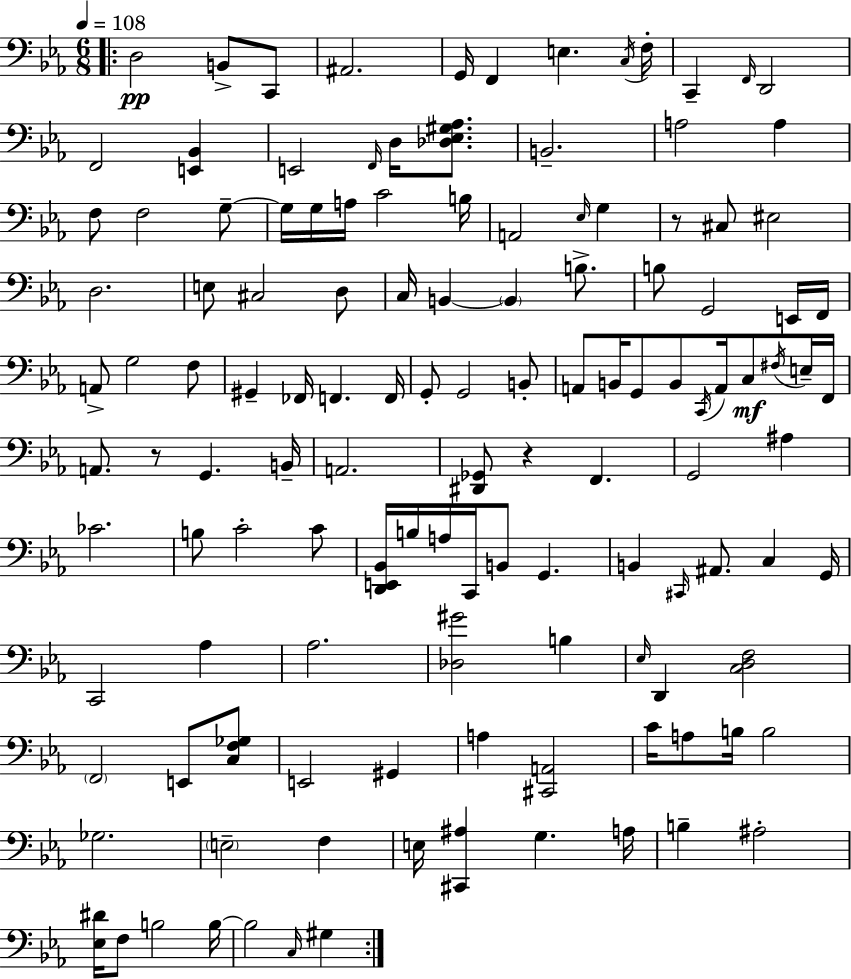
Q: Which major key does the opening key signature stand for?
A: Eb major